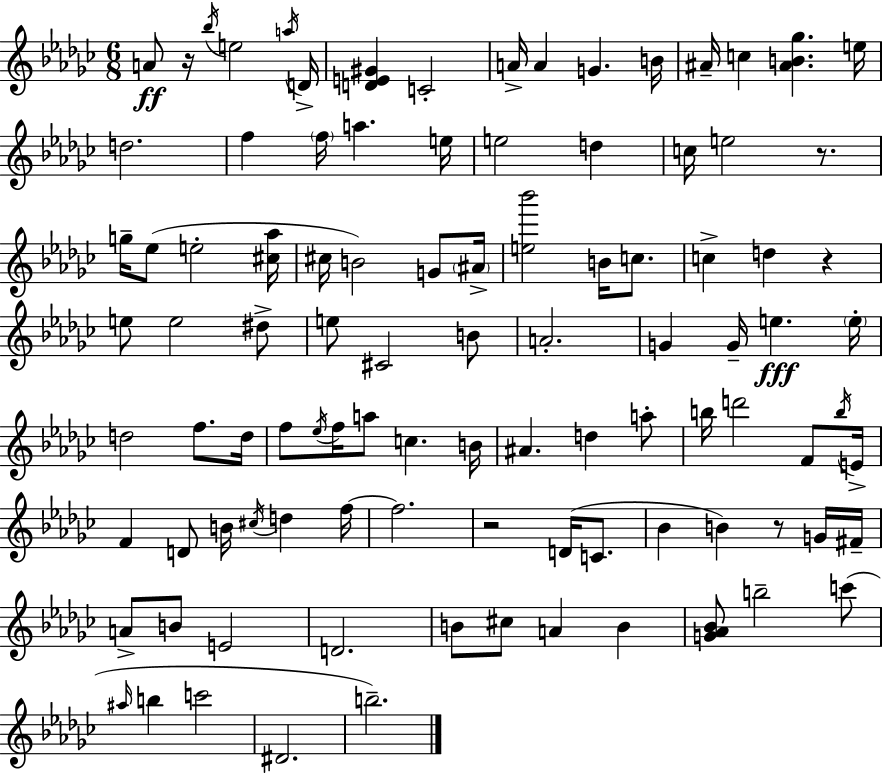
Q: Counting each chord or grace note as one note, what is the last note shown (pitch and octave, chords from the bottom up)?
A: B5